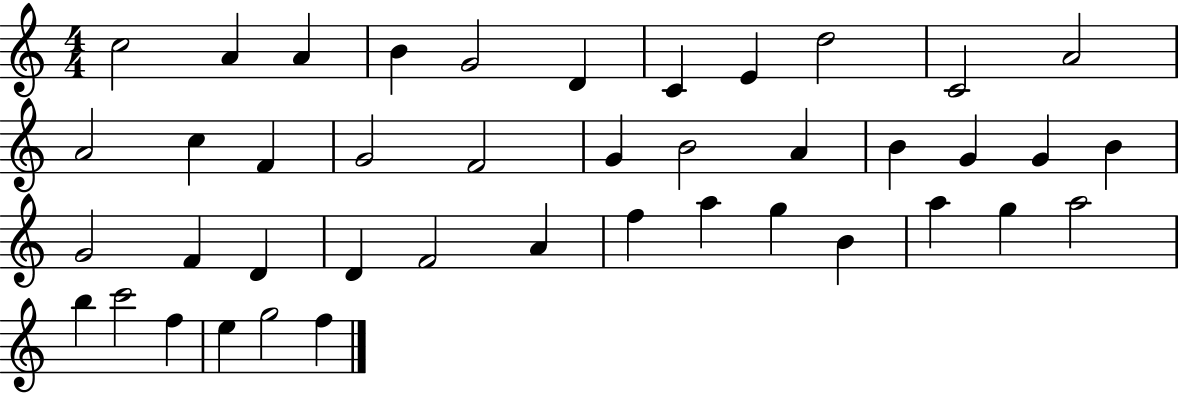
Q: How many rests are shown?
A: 0